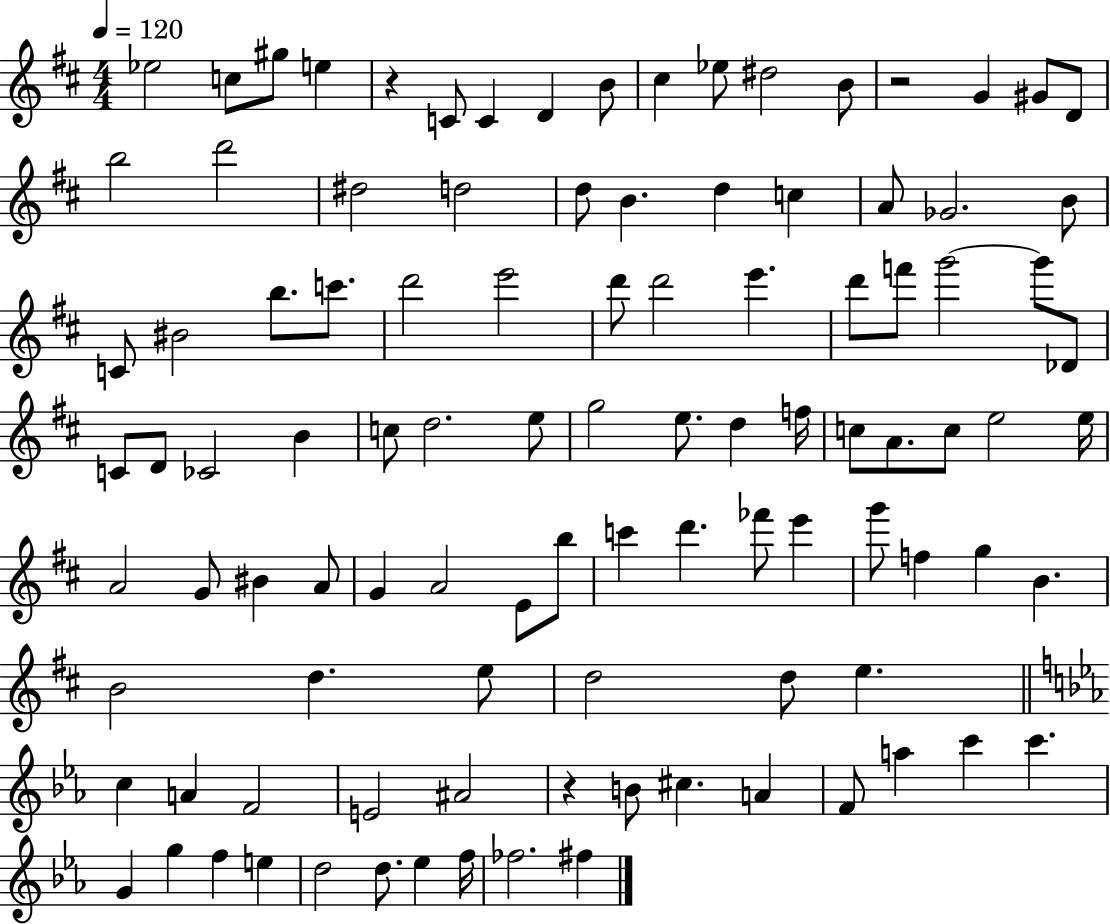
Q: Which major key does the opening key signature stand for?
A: D major